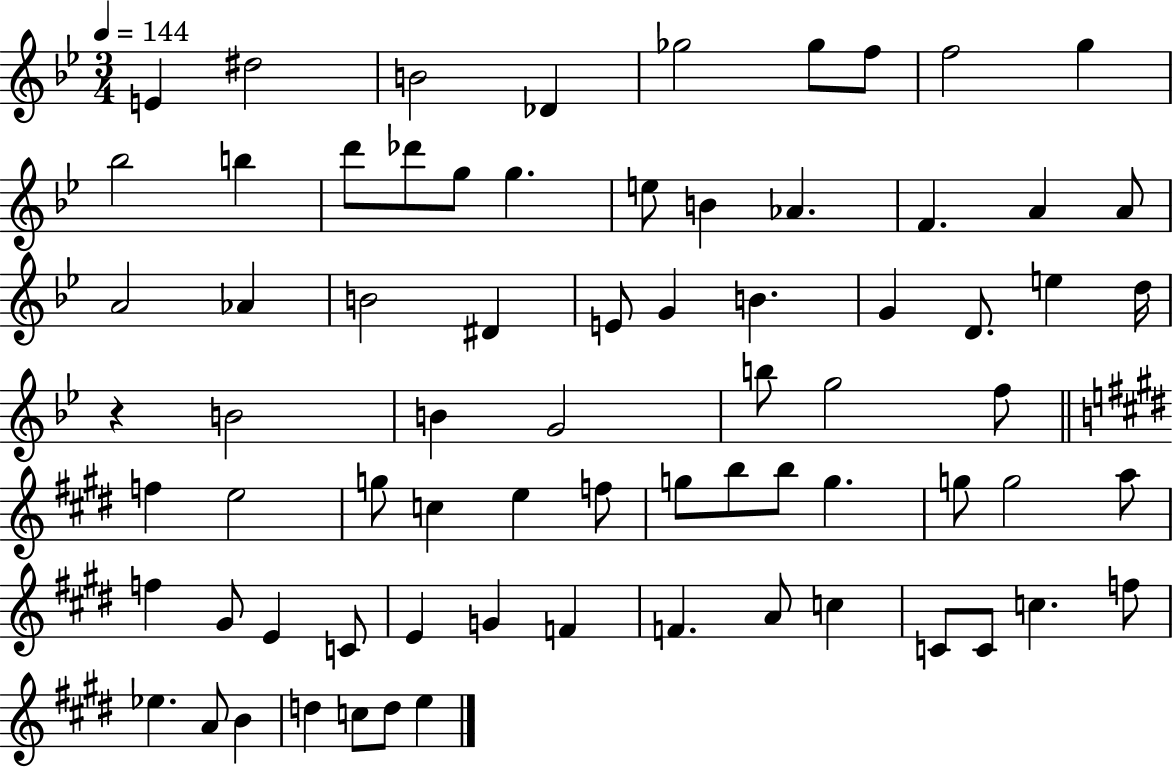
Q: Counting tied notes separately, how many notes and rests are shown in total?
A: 73